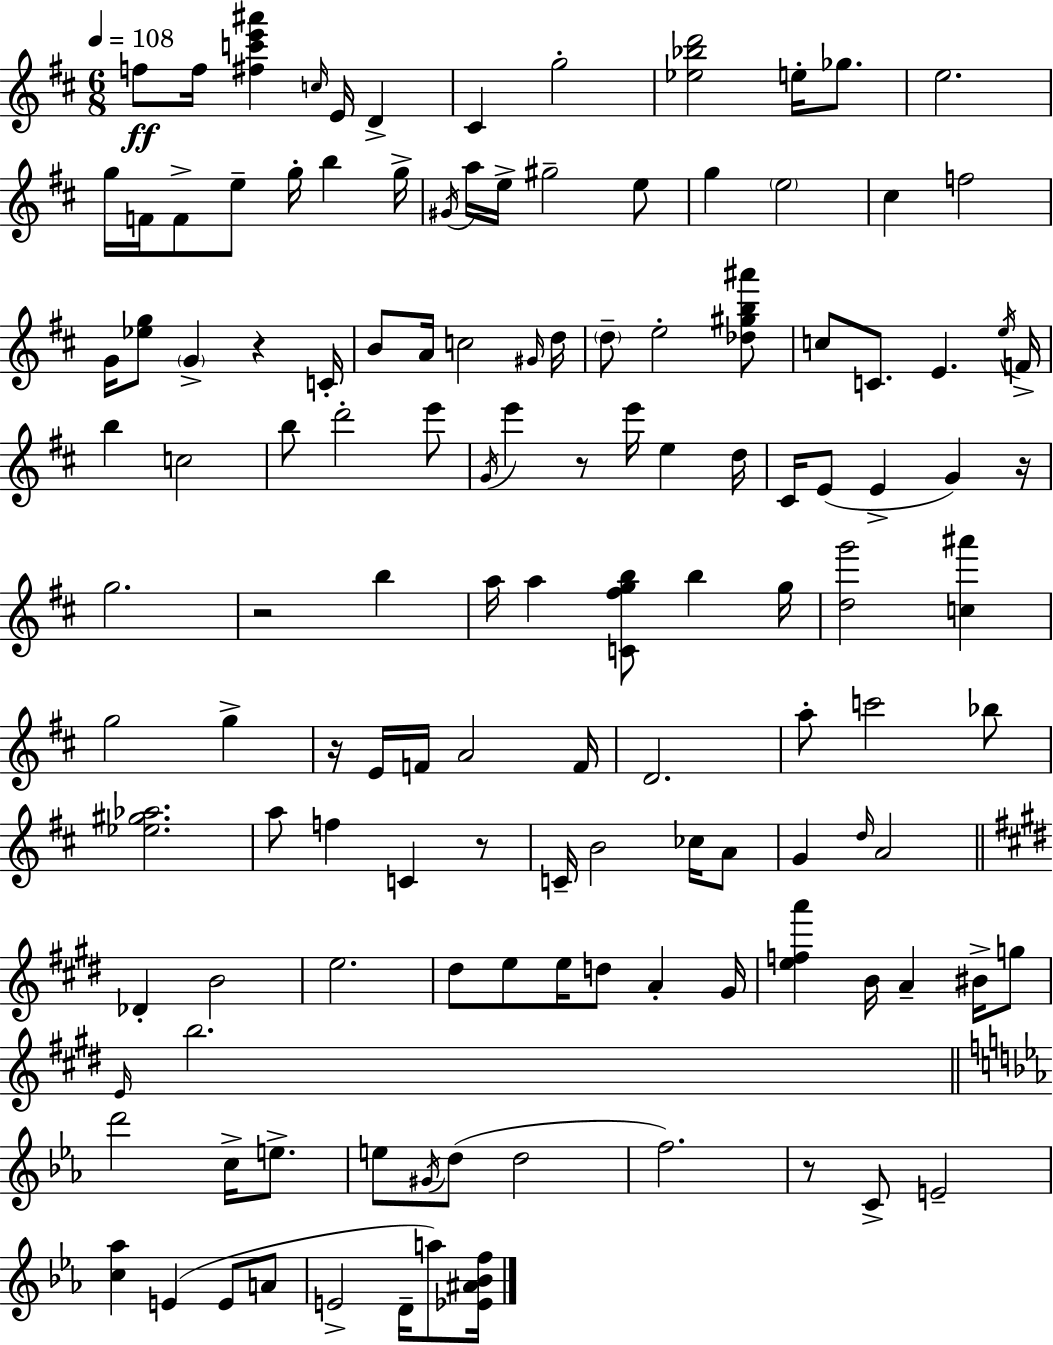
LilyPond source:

{
  \clef treble
  \numericTimeSignature
  \time 6/8
  \key d \major
  \tempo 4 = 108
  f''8\ff f''16 <fis'' c''' e''' ais'''>4 \grace { c''16 } e'16 d'4-> | cis'4 g''2-. | <ees'' bes'' d'''>2 e''16-. ges''8. | e''2. | \break g''16 f'16 f'8-> e''8-- g''16-. b''4 g''16-> | \acciaccatura { gis'16 } a''16 e''16-> gis''2-- e''8 | g''4 \parenthesize e''2 | cis''4 f''2 | \break g'16 <ees'' g''>8 \parenthesize g'4-> r4 c'16-. | b'8 a'16 c''2 \grace { gis'16 } d''16 | \parenthesize d''8-- e''2-. <des'' gis'' b'' ais'''>8 | c''8 c'8. e'4. \acciaccatura { e''16 } f'16-> | \break b''4 c''2 | b''8 d'''2-. e'''8 | \acciaccatura { g'16 } e'''4 r8 e'''16 e''4 d''16 | cis'16 e'8( e'4-> g'4) r16 | \break g''2. | r2 b''4 | a''16 a''4 <c' fis'' g'' b''>8 b''4 g''16 | <d'' g'''>2 <c'' ais'''>4 | \break g''2 g''4-> | r16 e'16 f'16 a'2 f'16 | d'2. | a''8-. c'''2 bes''8 | \break <ees'' gis'' aes''>2. | a''8 f''4 c'4 r8 | c'16-- b'2 ces''16 a'8 | g'4 \grace { d''16 } a'2 | \break \bar "||" \break \key e \major des'4-. b'2 | e''2. | dis''8 e''8 e''16 d''8 a'4-. gis'16 | <e'' f'' a'''>4 b'16 a'4-- bis'16-> g''8 | \break \grace { e'16 } b''2. | \bar "||" \break \key ees \major d'''2 c''16-> e''8.-> | e''8 \acciaccatura { gis'16 }( d''8 d''2 | f''2.) | r8 c'8-> e'2-- | \break <c'' aes''>4 e'4( e'8 a'8 | e'2-> d'16-- a''8) <ees' ais' bes' f''>16 | \bar "|."
}